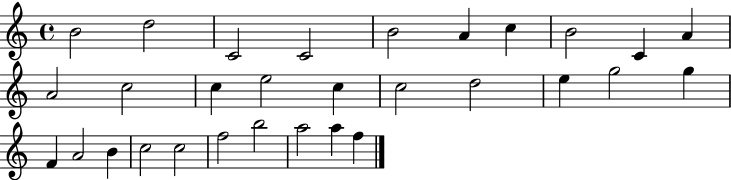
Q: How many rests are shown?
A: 0